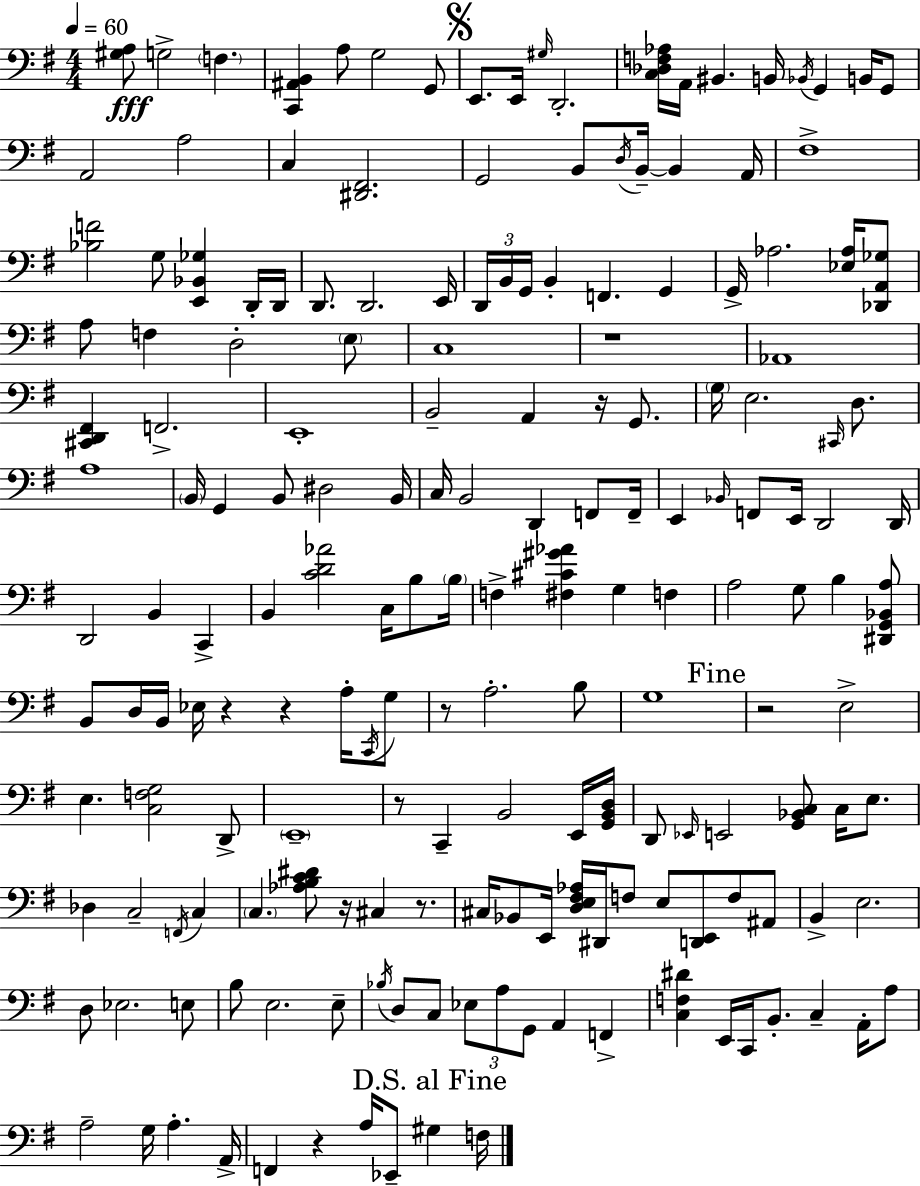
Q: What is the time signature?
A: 4/4